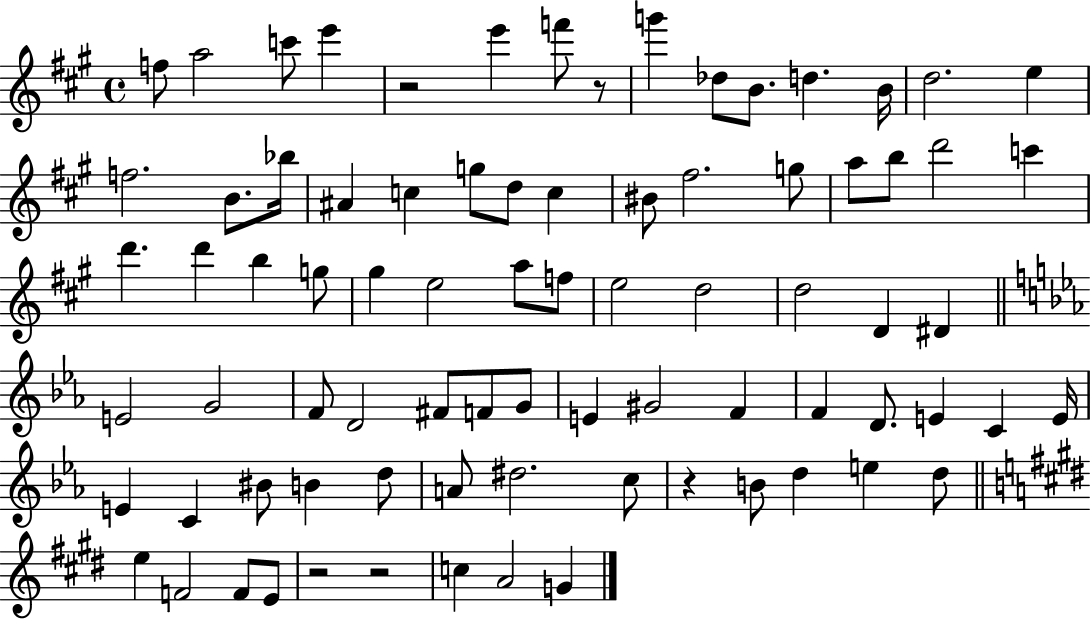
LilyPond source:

{
  \clef treble
  \time 4/4
  \defaultTimeSignature
  \key a \major
  f''8 a''2 c'''8 e'''4 | r2 e'''4 f'''8 r8 | g'''4 des''8 b'8. d''4. b'16 | d''2. e''4 | \break f''2. b'8. bes''16 | ais'4 c''4 g''8 d''8 c''4 | bis'8 fis''2. g''8 | a''8 b''8 d'''2 c'''4 | \break d'''4. d'''4 b''4 g''8 | gis''4 e''2 a''8 f''8 | e''2 d''2 | d''2 d'4 dis'4 | \break \bar "||" \break \key ees \major e'2 g'2 | f'8 d'2 fis'8 f'8 g'8 | e'4 gis'2 f'4 | f'4 d'8. e'4 c'4 e'16 | \break e'4 c'4 bis'8 b'4 d''8 | a'8 dis''2. c''8 | r4 b'8 d''4 e''4 d''8 | \bar "||" \break \key e \major e''4 f'2 f'8 e'8 | r2 r2 | c''4 a'2 g'4 | \bar "|."
}